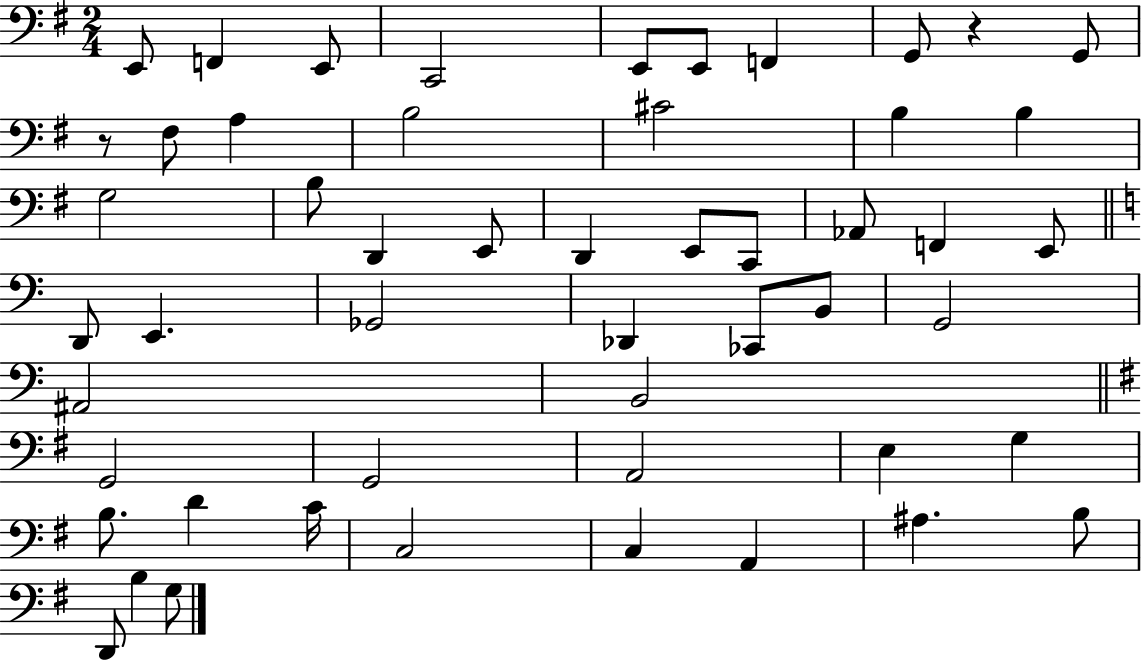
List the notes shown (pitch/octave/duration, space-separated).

E2/e F2/q E2/e C2/h E2/e E2/e F2/q G2/e R/q G2/e R/e F#3/e A3/q B3/h C#4/h B3/q B3/q G3/h B3/e D2/q E2/e D2/q E2/e C2/e Ab2/e F2/q E2/e D2/e E2/q. Gb2/h Db2/q Cb2/e B2/e G2/h A#2/h B2/h G2/h G2/h A2/h E3/q G3/q B3/e. D4/q C4/s C3/h C3/q A2/q A#3/q. B3/e D2/e B3/q G3/e